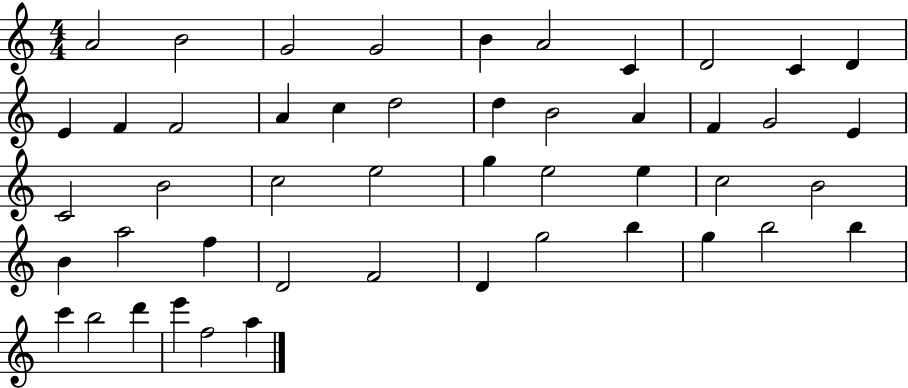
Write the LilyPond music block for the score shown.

{
  \clef treble
  \numericTimeSignature
  \time 4/4
  \key c \major
  a'2 b'2 | g'2 g'2 | b'4 a'2 c'4 | d'2 c'4 d'4 | \break e'4 f'4 f'2 | a'4 c''4 d''2 | d''4 b'2 a'4 | f'4 g'2 e'4 | \break c'2 b'2 | c''2 e''2 | g''4 e''2 e''4 | c''2 b'2 | \break b'4 a''2 f''4 | d'2 f'2 | d'4 g''2 b''4 | g''4 b''2 b''4 | \break c'''4 b''2 d'''4 | e'''4 f''2 a''4 | \bar "|."
}